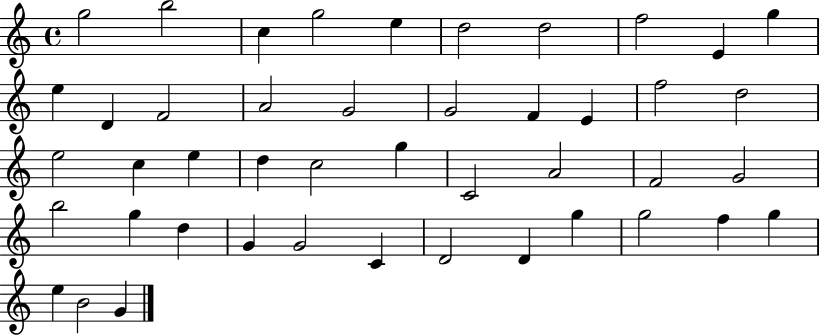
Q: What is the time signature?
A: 4/4